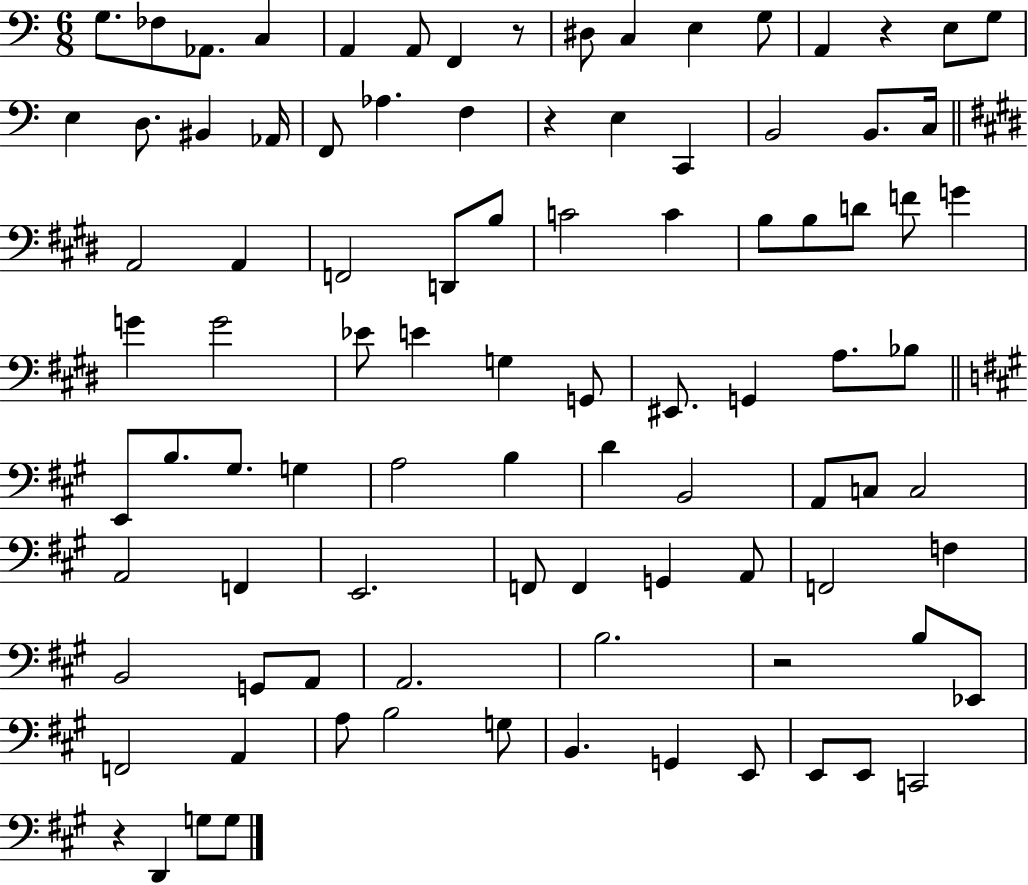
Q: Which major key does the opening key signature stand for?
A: C major